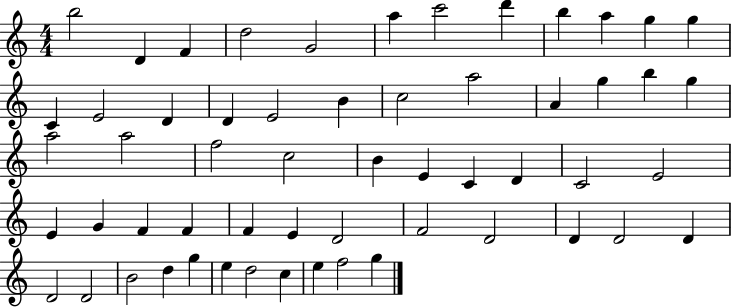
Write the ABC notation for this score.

X:1
T:
M:4/4
L:1/8
K:C
b4 D2 F2 | d4 G4 | a2 c'4 d'2 | b2 a2 g2 g2 |
C2 E4 D2 | D2 E4 B2 | c4 a4 | A2 g2 b2 g2 |
a4 a4 | f4 c4 | B2 E2 C2 D2 | C4 E4 |
E2 G2 F2 F2 | F2 E2 D4 | F4 D4 | D2 D4 D2 |
D4 D4 | B4 d2 g2 | e2 d4 c2 | e2 f4 g2 |]